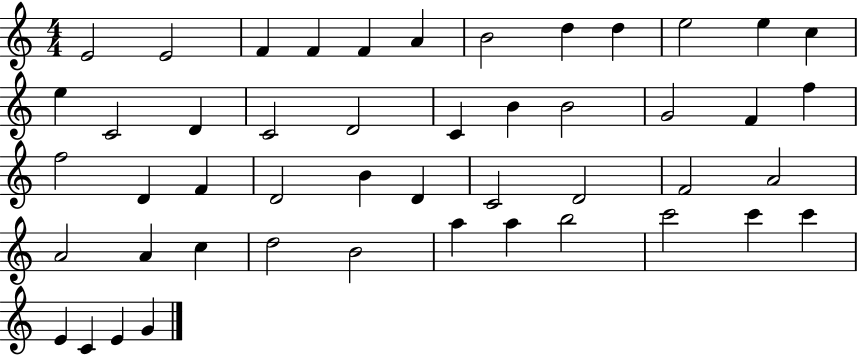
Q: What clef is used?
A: treble